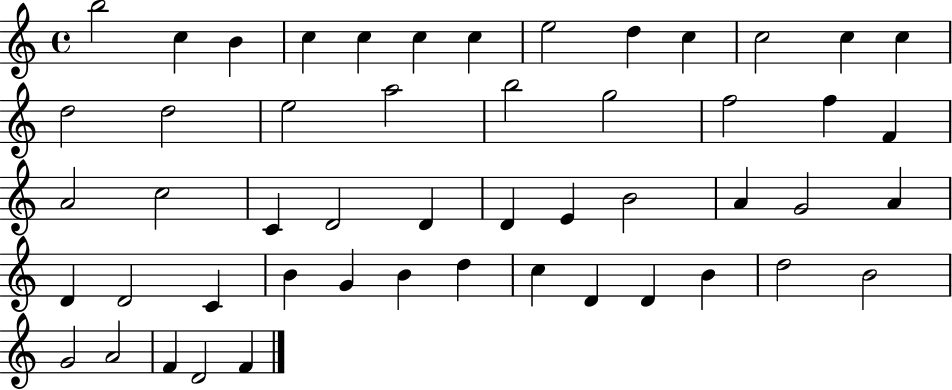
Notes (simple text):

B5/h C5/q B4/q C5/q C5/q C5/q C5/q E5/h D5/q C5/q C5/h C5/q C5/q D5/h D5/h E5/h A5/h B5/h G5/h F5/h F5/q F4/q A4/h C5/h C4/q D4/h D4/q D4/q E4/q B4/h A4/q G4/h A4/q D4/q D4/h C4/q B4/q G4/q B4/q D5/q C5/q D4/q D4/q B4/q D5/h B4/h G4/h A4/h F4/q D4/h F4/q